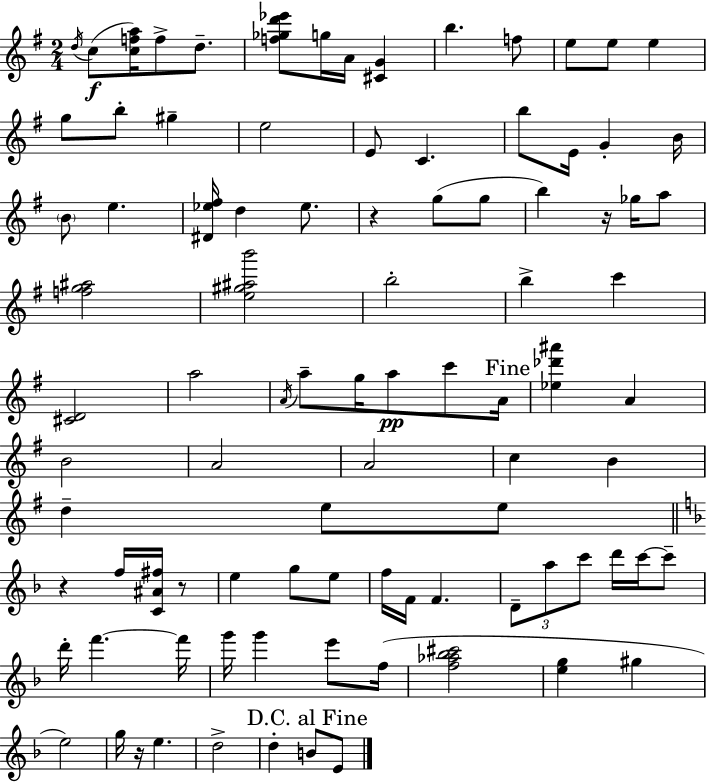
{D5/s} C5/e [C5,F5,A5]/s F5/e D5/e. [F5,Gb5,D6,Eb6]/e G5/s A4/s [C#4,G4]/q B5/q. F5/e E5/e E5/e E5/q G5/e B5/e G#5/q E5/h E4/e C4/q. B5/e E4/s G4/q B4/s B4/e E5/q. [D#4,Eb5,F#5]/s D5/q Eb5/e. R/q G5/e G5/e B5/q R/s Gb5/s A5/e [F5,G5,A#5]/h [E5,G#5,A#5,B6]/h B5/h B5/q C6/q [C#4,D4]/h A5/h {A4/s} A5/e G5/s A5/e C6/e A4/s [Eb5,Db6,A#6]/q A4/q B4/h A4/h A4/h C5/q B4/q D5/q E5/e E5/e R/q F5/s [C4,A#4,F#5]/s R/e E5/q G5/e E5/e F5/s F4/s F4/q. 3(D4/e A5/e C6/e) D6/s C6/s C6/e D6/s F6/q. F6/s G6/s G6/q E6/e F5/s [F5,Ab5,Bb5,C#6]/h [E5,G5]/q G#5/q E5/h G5/s R/s E5/q. D5/h D5/q B4/e E4/e